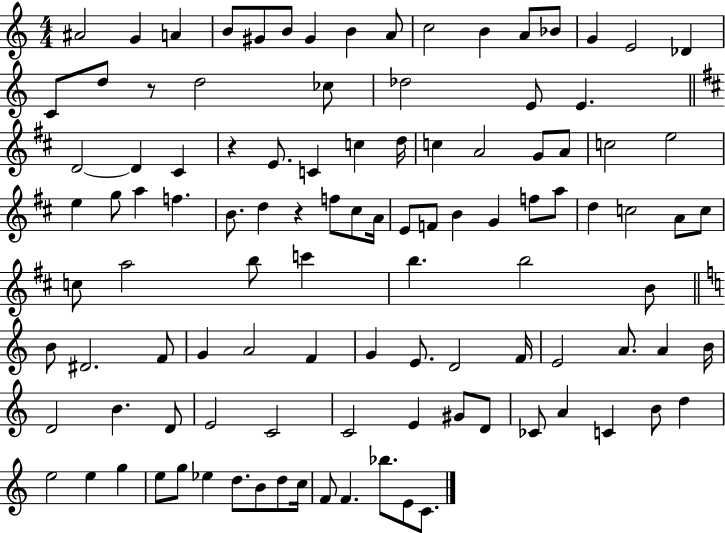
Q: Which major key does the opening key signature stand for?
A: C major